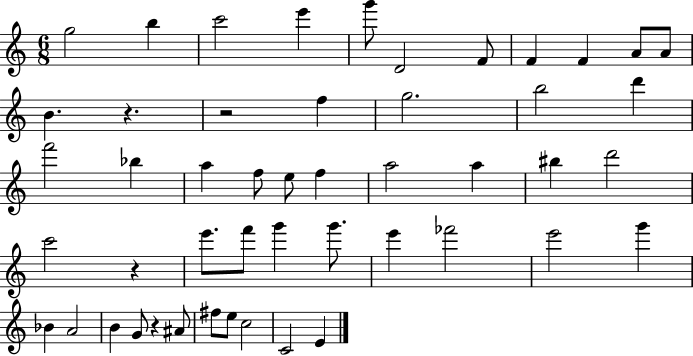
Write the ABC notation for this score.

X:1
T:
M:6/8
L:1/8
K:C
g4 b2 | c'4 e'2 | g' D4 F | F2 F2 A A |
B3 z3 | z4 f2 | g6 | b4 d'2 |
f'4 _b2 | a2 f e f2 | a4 a2 | ^b2 d'4 |
c'4 z2 | e'3/2 f' g'2 g'3/2 | e'2 _f'4 | e'4 g'2 |
_B2 A4 | B2 G z2 ^A | ^f e c4 | C4 E2 |]